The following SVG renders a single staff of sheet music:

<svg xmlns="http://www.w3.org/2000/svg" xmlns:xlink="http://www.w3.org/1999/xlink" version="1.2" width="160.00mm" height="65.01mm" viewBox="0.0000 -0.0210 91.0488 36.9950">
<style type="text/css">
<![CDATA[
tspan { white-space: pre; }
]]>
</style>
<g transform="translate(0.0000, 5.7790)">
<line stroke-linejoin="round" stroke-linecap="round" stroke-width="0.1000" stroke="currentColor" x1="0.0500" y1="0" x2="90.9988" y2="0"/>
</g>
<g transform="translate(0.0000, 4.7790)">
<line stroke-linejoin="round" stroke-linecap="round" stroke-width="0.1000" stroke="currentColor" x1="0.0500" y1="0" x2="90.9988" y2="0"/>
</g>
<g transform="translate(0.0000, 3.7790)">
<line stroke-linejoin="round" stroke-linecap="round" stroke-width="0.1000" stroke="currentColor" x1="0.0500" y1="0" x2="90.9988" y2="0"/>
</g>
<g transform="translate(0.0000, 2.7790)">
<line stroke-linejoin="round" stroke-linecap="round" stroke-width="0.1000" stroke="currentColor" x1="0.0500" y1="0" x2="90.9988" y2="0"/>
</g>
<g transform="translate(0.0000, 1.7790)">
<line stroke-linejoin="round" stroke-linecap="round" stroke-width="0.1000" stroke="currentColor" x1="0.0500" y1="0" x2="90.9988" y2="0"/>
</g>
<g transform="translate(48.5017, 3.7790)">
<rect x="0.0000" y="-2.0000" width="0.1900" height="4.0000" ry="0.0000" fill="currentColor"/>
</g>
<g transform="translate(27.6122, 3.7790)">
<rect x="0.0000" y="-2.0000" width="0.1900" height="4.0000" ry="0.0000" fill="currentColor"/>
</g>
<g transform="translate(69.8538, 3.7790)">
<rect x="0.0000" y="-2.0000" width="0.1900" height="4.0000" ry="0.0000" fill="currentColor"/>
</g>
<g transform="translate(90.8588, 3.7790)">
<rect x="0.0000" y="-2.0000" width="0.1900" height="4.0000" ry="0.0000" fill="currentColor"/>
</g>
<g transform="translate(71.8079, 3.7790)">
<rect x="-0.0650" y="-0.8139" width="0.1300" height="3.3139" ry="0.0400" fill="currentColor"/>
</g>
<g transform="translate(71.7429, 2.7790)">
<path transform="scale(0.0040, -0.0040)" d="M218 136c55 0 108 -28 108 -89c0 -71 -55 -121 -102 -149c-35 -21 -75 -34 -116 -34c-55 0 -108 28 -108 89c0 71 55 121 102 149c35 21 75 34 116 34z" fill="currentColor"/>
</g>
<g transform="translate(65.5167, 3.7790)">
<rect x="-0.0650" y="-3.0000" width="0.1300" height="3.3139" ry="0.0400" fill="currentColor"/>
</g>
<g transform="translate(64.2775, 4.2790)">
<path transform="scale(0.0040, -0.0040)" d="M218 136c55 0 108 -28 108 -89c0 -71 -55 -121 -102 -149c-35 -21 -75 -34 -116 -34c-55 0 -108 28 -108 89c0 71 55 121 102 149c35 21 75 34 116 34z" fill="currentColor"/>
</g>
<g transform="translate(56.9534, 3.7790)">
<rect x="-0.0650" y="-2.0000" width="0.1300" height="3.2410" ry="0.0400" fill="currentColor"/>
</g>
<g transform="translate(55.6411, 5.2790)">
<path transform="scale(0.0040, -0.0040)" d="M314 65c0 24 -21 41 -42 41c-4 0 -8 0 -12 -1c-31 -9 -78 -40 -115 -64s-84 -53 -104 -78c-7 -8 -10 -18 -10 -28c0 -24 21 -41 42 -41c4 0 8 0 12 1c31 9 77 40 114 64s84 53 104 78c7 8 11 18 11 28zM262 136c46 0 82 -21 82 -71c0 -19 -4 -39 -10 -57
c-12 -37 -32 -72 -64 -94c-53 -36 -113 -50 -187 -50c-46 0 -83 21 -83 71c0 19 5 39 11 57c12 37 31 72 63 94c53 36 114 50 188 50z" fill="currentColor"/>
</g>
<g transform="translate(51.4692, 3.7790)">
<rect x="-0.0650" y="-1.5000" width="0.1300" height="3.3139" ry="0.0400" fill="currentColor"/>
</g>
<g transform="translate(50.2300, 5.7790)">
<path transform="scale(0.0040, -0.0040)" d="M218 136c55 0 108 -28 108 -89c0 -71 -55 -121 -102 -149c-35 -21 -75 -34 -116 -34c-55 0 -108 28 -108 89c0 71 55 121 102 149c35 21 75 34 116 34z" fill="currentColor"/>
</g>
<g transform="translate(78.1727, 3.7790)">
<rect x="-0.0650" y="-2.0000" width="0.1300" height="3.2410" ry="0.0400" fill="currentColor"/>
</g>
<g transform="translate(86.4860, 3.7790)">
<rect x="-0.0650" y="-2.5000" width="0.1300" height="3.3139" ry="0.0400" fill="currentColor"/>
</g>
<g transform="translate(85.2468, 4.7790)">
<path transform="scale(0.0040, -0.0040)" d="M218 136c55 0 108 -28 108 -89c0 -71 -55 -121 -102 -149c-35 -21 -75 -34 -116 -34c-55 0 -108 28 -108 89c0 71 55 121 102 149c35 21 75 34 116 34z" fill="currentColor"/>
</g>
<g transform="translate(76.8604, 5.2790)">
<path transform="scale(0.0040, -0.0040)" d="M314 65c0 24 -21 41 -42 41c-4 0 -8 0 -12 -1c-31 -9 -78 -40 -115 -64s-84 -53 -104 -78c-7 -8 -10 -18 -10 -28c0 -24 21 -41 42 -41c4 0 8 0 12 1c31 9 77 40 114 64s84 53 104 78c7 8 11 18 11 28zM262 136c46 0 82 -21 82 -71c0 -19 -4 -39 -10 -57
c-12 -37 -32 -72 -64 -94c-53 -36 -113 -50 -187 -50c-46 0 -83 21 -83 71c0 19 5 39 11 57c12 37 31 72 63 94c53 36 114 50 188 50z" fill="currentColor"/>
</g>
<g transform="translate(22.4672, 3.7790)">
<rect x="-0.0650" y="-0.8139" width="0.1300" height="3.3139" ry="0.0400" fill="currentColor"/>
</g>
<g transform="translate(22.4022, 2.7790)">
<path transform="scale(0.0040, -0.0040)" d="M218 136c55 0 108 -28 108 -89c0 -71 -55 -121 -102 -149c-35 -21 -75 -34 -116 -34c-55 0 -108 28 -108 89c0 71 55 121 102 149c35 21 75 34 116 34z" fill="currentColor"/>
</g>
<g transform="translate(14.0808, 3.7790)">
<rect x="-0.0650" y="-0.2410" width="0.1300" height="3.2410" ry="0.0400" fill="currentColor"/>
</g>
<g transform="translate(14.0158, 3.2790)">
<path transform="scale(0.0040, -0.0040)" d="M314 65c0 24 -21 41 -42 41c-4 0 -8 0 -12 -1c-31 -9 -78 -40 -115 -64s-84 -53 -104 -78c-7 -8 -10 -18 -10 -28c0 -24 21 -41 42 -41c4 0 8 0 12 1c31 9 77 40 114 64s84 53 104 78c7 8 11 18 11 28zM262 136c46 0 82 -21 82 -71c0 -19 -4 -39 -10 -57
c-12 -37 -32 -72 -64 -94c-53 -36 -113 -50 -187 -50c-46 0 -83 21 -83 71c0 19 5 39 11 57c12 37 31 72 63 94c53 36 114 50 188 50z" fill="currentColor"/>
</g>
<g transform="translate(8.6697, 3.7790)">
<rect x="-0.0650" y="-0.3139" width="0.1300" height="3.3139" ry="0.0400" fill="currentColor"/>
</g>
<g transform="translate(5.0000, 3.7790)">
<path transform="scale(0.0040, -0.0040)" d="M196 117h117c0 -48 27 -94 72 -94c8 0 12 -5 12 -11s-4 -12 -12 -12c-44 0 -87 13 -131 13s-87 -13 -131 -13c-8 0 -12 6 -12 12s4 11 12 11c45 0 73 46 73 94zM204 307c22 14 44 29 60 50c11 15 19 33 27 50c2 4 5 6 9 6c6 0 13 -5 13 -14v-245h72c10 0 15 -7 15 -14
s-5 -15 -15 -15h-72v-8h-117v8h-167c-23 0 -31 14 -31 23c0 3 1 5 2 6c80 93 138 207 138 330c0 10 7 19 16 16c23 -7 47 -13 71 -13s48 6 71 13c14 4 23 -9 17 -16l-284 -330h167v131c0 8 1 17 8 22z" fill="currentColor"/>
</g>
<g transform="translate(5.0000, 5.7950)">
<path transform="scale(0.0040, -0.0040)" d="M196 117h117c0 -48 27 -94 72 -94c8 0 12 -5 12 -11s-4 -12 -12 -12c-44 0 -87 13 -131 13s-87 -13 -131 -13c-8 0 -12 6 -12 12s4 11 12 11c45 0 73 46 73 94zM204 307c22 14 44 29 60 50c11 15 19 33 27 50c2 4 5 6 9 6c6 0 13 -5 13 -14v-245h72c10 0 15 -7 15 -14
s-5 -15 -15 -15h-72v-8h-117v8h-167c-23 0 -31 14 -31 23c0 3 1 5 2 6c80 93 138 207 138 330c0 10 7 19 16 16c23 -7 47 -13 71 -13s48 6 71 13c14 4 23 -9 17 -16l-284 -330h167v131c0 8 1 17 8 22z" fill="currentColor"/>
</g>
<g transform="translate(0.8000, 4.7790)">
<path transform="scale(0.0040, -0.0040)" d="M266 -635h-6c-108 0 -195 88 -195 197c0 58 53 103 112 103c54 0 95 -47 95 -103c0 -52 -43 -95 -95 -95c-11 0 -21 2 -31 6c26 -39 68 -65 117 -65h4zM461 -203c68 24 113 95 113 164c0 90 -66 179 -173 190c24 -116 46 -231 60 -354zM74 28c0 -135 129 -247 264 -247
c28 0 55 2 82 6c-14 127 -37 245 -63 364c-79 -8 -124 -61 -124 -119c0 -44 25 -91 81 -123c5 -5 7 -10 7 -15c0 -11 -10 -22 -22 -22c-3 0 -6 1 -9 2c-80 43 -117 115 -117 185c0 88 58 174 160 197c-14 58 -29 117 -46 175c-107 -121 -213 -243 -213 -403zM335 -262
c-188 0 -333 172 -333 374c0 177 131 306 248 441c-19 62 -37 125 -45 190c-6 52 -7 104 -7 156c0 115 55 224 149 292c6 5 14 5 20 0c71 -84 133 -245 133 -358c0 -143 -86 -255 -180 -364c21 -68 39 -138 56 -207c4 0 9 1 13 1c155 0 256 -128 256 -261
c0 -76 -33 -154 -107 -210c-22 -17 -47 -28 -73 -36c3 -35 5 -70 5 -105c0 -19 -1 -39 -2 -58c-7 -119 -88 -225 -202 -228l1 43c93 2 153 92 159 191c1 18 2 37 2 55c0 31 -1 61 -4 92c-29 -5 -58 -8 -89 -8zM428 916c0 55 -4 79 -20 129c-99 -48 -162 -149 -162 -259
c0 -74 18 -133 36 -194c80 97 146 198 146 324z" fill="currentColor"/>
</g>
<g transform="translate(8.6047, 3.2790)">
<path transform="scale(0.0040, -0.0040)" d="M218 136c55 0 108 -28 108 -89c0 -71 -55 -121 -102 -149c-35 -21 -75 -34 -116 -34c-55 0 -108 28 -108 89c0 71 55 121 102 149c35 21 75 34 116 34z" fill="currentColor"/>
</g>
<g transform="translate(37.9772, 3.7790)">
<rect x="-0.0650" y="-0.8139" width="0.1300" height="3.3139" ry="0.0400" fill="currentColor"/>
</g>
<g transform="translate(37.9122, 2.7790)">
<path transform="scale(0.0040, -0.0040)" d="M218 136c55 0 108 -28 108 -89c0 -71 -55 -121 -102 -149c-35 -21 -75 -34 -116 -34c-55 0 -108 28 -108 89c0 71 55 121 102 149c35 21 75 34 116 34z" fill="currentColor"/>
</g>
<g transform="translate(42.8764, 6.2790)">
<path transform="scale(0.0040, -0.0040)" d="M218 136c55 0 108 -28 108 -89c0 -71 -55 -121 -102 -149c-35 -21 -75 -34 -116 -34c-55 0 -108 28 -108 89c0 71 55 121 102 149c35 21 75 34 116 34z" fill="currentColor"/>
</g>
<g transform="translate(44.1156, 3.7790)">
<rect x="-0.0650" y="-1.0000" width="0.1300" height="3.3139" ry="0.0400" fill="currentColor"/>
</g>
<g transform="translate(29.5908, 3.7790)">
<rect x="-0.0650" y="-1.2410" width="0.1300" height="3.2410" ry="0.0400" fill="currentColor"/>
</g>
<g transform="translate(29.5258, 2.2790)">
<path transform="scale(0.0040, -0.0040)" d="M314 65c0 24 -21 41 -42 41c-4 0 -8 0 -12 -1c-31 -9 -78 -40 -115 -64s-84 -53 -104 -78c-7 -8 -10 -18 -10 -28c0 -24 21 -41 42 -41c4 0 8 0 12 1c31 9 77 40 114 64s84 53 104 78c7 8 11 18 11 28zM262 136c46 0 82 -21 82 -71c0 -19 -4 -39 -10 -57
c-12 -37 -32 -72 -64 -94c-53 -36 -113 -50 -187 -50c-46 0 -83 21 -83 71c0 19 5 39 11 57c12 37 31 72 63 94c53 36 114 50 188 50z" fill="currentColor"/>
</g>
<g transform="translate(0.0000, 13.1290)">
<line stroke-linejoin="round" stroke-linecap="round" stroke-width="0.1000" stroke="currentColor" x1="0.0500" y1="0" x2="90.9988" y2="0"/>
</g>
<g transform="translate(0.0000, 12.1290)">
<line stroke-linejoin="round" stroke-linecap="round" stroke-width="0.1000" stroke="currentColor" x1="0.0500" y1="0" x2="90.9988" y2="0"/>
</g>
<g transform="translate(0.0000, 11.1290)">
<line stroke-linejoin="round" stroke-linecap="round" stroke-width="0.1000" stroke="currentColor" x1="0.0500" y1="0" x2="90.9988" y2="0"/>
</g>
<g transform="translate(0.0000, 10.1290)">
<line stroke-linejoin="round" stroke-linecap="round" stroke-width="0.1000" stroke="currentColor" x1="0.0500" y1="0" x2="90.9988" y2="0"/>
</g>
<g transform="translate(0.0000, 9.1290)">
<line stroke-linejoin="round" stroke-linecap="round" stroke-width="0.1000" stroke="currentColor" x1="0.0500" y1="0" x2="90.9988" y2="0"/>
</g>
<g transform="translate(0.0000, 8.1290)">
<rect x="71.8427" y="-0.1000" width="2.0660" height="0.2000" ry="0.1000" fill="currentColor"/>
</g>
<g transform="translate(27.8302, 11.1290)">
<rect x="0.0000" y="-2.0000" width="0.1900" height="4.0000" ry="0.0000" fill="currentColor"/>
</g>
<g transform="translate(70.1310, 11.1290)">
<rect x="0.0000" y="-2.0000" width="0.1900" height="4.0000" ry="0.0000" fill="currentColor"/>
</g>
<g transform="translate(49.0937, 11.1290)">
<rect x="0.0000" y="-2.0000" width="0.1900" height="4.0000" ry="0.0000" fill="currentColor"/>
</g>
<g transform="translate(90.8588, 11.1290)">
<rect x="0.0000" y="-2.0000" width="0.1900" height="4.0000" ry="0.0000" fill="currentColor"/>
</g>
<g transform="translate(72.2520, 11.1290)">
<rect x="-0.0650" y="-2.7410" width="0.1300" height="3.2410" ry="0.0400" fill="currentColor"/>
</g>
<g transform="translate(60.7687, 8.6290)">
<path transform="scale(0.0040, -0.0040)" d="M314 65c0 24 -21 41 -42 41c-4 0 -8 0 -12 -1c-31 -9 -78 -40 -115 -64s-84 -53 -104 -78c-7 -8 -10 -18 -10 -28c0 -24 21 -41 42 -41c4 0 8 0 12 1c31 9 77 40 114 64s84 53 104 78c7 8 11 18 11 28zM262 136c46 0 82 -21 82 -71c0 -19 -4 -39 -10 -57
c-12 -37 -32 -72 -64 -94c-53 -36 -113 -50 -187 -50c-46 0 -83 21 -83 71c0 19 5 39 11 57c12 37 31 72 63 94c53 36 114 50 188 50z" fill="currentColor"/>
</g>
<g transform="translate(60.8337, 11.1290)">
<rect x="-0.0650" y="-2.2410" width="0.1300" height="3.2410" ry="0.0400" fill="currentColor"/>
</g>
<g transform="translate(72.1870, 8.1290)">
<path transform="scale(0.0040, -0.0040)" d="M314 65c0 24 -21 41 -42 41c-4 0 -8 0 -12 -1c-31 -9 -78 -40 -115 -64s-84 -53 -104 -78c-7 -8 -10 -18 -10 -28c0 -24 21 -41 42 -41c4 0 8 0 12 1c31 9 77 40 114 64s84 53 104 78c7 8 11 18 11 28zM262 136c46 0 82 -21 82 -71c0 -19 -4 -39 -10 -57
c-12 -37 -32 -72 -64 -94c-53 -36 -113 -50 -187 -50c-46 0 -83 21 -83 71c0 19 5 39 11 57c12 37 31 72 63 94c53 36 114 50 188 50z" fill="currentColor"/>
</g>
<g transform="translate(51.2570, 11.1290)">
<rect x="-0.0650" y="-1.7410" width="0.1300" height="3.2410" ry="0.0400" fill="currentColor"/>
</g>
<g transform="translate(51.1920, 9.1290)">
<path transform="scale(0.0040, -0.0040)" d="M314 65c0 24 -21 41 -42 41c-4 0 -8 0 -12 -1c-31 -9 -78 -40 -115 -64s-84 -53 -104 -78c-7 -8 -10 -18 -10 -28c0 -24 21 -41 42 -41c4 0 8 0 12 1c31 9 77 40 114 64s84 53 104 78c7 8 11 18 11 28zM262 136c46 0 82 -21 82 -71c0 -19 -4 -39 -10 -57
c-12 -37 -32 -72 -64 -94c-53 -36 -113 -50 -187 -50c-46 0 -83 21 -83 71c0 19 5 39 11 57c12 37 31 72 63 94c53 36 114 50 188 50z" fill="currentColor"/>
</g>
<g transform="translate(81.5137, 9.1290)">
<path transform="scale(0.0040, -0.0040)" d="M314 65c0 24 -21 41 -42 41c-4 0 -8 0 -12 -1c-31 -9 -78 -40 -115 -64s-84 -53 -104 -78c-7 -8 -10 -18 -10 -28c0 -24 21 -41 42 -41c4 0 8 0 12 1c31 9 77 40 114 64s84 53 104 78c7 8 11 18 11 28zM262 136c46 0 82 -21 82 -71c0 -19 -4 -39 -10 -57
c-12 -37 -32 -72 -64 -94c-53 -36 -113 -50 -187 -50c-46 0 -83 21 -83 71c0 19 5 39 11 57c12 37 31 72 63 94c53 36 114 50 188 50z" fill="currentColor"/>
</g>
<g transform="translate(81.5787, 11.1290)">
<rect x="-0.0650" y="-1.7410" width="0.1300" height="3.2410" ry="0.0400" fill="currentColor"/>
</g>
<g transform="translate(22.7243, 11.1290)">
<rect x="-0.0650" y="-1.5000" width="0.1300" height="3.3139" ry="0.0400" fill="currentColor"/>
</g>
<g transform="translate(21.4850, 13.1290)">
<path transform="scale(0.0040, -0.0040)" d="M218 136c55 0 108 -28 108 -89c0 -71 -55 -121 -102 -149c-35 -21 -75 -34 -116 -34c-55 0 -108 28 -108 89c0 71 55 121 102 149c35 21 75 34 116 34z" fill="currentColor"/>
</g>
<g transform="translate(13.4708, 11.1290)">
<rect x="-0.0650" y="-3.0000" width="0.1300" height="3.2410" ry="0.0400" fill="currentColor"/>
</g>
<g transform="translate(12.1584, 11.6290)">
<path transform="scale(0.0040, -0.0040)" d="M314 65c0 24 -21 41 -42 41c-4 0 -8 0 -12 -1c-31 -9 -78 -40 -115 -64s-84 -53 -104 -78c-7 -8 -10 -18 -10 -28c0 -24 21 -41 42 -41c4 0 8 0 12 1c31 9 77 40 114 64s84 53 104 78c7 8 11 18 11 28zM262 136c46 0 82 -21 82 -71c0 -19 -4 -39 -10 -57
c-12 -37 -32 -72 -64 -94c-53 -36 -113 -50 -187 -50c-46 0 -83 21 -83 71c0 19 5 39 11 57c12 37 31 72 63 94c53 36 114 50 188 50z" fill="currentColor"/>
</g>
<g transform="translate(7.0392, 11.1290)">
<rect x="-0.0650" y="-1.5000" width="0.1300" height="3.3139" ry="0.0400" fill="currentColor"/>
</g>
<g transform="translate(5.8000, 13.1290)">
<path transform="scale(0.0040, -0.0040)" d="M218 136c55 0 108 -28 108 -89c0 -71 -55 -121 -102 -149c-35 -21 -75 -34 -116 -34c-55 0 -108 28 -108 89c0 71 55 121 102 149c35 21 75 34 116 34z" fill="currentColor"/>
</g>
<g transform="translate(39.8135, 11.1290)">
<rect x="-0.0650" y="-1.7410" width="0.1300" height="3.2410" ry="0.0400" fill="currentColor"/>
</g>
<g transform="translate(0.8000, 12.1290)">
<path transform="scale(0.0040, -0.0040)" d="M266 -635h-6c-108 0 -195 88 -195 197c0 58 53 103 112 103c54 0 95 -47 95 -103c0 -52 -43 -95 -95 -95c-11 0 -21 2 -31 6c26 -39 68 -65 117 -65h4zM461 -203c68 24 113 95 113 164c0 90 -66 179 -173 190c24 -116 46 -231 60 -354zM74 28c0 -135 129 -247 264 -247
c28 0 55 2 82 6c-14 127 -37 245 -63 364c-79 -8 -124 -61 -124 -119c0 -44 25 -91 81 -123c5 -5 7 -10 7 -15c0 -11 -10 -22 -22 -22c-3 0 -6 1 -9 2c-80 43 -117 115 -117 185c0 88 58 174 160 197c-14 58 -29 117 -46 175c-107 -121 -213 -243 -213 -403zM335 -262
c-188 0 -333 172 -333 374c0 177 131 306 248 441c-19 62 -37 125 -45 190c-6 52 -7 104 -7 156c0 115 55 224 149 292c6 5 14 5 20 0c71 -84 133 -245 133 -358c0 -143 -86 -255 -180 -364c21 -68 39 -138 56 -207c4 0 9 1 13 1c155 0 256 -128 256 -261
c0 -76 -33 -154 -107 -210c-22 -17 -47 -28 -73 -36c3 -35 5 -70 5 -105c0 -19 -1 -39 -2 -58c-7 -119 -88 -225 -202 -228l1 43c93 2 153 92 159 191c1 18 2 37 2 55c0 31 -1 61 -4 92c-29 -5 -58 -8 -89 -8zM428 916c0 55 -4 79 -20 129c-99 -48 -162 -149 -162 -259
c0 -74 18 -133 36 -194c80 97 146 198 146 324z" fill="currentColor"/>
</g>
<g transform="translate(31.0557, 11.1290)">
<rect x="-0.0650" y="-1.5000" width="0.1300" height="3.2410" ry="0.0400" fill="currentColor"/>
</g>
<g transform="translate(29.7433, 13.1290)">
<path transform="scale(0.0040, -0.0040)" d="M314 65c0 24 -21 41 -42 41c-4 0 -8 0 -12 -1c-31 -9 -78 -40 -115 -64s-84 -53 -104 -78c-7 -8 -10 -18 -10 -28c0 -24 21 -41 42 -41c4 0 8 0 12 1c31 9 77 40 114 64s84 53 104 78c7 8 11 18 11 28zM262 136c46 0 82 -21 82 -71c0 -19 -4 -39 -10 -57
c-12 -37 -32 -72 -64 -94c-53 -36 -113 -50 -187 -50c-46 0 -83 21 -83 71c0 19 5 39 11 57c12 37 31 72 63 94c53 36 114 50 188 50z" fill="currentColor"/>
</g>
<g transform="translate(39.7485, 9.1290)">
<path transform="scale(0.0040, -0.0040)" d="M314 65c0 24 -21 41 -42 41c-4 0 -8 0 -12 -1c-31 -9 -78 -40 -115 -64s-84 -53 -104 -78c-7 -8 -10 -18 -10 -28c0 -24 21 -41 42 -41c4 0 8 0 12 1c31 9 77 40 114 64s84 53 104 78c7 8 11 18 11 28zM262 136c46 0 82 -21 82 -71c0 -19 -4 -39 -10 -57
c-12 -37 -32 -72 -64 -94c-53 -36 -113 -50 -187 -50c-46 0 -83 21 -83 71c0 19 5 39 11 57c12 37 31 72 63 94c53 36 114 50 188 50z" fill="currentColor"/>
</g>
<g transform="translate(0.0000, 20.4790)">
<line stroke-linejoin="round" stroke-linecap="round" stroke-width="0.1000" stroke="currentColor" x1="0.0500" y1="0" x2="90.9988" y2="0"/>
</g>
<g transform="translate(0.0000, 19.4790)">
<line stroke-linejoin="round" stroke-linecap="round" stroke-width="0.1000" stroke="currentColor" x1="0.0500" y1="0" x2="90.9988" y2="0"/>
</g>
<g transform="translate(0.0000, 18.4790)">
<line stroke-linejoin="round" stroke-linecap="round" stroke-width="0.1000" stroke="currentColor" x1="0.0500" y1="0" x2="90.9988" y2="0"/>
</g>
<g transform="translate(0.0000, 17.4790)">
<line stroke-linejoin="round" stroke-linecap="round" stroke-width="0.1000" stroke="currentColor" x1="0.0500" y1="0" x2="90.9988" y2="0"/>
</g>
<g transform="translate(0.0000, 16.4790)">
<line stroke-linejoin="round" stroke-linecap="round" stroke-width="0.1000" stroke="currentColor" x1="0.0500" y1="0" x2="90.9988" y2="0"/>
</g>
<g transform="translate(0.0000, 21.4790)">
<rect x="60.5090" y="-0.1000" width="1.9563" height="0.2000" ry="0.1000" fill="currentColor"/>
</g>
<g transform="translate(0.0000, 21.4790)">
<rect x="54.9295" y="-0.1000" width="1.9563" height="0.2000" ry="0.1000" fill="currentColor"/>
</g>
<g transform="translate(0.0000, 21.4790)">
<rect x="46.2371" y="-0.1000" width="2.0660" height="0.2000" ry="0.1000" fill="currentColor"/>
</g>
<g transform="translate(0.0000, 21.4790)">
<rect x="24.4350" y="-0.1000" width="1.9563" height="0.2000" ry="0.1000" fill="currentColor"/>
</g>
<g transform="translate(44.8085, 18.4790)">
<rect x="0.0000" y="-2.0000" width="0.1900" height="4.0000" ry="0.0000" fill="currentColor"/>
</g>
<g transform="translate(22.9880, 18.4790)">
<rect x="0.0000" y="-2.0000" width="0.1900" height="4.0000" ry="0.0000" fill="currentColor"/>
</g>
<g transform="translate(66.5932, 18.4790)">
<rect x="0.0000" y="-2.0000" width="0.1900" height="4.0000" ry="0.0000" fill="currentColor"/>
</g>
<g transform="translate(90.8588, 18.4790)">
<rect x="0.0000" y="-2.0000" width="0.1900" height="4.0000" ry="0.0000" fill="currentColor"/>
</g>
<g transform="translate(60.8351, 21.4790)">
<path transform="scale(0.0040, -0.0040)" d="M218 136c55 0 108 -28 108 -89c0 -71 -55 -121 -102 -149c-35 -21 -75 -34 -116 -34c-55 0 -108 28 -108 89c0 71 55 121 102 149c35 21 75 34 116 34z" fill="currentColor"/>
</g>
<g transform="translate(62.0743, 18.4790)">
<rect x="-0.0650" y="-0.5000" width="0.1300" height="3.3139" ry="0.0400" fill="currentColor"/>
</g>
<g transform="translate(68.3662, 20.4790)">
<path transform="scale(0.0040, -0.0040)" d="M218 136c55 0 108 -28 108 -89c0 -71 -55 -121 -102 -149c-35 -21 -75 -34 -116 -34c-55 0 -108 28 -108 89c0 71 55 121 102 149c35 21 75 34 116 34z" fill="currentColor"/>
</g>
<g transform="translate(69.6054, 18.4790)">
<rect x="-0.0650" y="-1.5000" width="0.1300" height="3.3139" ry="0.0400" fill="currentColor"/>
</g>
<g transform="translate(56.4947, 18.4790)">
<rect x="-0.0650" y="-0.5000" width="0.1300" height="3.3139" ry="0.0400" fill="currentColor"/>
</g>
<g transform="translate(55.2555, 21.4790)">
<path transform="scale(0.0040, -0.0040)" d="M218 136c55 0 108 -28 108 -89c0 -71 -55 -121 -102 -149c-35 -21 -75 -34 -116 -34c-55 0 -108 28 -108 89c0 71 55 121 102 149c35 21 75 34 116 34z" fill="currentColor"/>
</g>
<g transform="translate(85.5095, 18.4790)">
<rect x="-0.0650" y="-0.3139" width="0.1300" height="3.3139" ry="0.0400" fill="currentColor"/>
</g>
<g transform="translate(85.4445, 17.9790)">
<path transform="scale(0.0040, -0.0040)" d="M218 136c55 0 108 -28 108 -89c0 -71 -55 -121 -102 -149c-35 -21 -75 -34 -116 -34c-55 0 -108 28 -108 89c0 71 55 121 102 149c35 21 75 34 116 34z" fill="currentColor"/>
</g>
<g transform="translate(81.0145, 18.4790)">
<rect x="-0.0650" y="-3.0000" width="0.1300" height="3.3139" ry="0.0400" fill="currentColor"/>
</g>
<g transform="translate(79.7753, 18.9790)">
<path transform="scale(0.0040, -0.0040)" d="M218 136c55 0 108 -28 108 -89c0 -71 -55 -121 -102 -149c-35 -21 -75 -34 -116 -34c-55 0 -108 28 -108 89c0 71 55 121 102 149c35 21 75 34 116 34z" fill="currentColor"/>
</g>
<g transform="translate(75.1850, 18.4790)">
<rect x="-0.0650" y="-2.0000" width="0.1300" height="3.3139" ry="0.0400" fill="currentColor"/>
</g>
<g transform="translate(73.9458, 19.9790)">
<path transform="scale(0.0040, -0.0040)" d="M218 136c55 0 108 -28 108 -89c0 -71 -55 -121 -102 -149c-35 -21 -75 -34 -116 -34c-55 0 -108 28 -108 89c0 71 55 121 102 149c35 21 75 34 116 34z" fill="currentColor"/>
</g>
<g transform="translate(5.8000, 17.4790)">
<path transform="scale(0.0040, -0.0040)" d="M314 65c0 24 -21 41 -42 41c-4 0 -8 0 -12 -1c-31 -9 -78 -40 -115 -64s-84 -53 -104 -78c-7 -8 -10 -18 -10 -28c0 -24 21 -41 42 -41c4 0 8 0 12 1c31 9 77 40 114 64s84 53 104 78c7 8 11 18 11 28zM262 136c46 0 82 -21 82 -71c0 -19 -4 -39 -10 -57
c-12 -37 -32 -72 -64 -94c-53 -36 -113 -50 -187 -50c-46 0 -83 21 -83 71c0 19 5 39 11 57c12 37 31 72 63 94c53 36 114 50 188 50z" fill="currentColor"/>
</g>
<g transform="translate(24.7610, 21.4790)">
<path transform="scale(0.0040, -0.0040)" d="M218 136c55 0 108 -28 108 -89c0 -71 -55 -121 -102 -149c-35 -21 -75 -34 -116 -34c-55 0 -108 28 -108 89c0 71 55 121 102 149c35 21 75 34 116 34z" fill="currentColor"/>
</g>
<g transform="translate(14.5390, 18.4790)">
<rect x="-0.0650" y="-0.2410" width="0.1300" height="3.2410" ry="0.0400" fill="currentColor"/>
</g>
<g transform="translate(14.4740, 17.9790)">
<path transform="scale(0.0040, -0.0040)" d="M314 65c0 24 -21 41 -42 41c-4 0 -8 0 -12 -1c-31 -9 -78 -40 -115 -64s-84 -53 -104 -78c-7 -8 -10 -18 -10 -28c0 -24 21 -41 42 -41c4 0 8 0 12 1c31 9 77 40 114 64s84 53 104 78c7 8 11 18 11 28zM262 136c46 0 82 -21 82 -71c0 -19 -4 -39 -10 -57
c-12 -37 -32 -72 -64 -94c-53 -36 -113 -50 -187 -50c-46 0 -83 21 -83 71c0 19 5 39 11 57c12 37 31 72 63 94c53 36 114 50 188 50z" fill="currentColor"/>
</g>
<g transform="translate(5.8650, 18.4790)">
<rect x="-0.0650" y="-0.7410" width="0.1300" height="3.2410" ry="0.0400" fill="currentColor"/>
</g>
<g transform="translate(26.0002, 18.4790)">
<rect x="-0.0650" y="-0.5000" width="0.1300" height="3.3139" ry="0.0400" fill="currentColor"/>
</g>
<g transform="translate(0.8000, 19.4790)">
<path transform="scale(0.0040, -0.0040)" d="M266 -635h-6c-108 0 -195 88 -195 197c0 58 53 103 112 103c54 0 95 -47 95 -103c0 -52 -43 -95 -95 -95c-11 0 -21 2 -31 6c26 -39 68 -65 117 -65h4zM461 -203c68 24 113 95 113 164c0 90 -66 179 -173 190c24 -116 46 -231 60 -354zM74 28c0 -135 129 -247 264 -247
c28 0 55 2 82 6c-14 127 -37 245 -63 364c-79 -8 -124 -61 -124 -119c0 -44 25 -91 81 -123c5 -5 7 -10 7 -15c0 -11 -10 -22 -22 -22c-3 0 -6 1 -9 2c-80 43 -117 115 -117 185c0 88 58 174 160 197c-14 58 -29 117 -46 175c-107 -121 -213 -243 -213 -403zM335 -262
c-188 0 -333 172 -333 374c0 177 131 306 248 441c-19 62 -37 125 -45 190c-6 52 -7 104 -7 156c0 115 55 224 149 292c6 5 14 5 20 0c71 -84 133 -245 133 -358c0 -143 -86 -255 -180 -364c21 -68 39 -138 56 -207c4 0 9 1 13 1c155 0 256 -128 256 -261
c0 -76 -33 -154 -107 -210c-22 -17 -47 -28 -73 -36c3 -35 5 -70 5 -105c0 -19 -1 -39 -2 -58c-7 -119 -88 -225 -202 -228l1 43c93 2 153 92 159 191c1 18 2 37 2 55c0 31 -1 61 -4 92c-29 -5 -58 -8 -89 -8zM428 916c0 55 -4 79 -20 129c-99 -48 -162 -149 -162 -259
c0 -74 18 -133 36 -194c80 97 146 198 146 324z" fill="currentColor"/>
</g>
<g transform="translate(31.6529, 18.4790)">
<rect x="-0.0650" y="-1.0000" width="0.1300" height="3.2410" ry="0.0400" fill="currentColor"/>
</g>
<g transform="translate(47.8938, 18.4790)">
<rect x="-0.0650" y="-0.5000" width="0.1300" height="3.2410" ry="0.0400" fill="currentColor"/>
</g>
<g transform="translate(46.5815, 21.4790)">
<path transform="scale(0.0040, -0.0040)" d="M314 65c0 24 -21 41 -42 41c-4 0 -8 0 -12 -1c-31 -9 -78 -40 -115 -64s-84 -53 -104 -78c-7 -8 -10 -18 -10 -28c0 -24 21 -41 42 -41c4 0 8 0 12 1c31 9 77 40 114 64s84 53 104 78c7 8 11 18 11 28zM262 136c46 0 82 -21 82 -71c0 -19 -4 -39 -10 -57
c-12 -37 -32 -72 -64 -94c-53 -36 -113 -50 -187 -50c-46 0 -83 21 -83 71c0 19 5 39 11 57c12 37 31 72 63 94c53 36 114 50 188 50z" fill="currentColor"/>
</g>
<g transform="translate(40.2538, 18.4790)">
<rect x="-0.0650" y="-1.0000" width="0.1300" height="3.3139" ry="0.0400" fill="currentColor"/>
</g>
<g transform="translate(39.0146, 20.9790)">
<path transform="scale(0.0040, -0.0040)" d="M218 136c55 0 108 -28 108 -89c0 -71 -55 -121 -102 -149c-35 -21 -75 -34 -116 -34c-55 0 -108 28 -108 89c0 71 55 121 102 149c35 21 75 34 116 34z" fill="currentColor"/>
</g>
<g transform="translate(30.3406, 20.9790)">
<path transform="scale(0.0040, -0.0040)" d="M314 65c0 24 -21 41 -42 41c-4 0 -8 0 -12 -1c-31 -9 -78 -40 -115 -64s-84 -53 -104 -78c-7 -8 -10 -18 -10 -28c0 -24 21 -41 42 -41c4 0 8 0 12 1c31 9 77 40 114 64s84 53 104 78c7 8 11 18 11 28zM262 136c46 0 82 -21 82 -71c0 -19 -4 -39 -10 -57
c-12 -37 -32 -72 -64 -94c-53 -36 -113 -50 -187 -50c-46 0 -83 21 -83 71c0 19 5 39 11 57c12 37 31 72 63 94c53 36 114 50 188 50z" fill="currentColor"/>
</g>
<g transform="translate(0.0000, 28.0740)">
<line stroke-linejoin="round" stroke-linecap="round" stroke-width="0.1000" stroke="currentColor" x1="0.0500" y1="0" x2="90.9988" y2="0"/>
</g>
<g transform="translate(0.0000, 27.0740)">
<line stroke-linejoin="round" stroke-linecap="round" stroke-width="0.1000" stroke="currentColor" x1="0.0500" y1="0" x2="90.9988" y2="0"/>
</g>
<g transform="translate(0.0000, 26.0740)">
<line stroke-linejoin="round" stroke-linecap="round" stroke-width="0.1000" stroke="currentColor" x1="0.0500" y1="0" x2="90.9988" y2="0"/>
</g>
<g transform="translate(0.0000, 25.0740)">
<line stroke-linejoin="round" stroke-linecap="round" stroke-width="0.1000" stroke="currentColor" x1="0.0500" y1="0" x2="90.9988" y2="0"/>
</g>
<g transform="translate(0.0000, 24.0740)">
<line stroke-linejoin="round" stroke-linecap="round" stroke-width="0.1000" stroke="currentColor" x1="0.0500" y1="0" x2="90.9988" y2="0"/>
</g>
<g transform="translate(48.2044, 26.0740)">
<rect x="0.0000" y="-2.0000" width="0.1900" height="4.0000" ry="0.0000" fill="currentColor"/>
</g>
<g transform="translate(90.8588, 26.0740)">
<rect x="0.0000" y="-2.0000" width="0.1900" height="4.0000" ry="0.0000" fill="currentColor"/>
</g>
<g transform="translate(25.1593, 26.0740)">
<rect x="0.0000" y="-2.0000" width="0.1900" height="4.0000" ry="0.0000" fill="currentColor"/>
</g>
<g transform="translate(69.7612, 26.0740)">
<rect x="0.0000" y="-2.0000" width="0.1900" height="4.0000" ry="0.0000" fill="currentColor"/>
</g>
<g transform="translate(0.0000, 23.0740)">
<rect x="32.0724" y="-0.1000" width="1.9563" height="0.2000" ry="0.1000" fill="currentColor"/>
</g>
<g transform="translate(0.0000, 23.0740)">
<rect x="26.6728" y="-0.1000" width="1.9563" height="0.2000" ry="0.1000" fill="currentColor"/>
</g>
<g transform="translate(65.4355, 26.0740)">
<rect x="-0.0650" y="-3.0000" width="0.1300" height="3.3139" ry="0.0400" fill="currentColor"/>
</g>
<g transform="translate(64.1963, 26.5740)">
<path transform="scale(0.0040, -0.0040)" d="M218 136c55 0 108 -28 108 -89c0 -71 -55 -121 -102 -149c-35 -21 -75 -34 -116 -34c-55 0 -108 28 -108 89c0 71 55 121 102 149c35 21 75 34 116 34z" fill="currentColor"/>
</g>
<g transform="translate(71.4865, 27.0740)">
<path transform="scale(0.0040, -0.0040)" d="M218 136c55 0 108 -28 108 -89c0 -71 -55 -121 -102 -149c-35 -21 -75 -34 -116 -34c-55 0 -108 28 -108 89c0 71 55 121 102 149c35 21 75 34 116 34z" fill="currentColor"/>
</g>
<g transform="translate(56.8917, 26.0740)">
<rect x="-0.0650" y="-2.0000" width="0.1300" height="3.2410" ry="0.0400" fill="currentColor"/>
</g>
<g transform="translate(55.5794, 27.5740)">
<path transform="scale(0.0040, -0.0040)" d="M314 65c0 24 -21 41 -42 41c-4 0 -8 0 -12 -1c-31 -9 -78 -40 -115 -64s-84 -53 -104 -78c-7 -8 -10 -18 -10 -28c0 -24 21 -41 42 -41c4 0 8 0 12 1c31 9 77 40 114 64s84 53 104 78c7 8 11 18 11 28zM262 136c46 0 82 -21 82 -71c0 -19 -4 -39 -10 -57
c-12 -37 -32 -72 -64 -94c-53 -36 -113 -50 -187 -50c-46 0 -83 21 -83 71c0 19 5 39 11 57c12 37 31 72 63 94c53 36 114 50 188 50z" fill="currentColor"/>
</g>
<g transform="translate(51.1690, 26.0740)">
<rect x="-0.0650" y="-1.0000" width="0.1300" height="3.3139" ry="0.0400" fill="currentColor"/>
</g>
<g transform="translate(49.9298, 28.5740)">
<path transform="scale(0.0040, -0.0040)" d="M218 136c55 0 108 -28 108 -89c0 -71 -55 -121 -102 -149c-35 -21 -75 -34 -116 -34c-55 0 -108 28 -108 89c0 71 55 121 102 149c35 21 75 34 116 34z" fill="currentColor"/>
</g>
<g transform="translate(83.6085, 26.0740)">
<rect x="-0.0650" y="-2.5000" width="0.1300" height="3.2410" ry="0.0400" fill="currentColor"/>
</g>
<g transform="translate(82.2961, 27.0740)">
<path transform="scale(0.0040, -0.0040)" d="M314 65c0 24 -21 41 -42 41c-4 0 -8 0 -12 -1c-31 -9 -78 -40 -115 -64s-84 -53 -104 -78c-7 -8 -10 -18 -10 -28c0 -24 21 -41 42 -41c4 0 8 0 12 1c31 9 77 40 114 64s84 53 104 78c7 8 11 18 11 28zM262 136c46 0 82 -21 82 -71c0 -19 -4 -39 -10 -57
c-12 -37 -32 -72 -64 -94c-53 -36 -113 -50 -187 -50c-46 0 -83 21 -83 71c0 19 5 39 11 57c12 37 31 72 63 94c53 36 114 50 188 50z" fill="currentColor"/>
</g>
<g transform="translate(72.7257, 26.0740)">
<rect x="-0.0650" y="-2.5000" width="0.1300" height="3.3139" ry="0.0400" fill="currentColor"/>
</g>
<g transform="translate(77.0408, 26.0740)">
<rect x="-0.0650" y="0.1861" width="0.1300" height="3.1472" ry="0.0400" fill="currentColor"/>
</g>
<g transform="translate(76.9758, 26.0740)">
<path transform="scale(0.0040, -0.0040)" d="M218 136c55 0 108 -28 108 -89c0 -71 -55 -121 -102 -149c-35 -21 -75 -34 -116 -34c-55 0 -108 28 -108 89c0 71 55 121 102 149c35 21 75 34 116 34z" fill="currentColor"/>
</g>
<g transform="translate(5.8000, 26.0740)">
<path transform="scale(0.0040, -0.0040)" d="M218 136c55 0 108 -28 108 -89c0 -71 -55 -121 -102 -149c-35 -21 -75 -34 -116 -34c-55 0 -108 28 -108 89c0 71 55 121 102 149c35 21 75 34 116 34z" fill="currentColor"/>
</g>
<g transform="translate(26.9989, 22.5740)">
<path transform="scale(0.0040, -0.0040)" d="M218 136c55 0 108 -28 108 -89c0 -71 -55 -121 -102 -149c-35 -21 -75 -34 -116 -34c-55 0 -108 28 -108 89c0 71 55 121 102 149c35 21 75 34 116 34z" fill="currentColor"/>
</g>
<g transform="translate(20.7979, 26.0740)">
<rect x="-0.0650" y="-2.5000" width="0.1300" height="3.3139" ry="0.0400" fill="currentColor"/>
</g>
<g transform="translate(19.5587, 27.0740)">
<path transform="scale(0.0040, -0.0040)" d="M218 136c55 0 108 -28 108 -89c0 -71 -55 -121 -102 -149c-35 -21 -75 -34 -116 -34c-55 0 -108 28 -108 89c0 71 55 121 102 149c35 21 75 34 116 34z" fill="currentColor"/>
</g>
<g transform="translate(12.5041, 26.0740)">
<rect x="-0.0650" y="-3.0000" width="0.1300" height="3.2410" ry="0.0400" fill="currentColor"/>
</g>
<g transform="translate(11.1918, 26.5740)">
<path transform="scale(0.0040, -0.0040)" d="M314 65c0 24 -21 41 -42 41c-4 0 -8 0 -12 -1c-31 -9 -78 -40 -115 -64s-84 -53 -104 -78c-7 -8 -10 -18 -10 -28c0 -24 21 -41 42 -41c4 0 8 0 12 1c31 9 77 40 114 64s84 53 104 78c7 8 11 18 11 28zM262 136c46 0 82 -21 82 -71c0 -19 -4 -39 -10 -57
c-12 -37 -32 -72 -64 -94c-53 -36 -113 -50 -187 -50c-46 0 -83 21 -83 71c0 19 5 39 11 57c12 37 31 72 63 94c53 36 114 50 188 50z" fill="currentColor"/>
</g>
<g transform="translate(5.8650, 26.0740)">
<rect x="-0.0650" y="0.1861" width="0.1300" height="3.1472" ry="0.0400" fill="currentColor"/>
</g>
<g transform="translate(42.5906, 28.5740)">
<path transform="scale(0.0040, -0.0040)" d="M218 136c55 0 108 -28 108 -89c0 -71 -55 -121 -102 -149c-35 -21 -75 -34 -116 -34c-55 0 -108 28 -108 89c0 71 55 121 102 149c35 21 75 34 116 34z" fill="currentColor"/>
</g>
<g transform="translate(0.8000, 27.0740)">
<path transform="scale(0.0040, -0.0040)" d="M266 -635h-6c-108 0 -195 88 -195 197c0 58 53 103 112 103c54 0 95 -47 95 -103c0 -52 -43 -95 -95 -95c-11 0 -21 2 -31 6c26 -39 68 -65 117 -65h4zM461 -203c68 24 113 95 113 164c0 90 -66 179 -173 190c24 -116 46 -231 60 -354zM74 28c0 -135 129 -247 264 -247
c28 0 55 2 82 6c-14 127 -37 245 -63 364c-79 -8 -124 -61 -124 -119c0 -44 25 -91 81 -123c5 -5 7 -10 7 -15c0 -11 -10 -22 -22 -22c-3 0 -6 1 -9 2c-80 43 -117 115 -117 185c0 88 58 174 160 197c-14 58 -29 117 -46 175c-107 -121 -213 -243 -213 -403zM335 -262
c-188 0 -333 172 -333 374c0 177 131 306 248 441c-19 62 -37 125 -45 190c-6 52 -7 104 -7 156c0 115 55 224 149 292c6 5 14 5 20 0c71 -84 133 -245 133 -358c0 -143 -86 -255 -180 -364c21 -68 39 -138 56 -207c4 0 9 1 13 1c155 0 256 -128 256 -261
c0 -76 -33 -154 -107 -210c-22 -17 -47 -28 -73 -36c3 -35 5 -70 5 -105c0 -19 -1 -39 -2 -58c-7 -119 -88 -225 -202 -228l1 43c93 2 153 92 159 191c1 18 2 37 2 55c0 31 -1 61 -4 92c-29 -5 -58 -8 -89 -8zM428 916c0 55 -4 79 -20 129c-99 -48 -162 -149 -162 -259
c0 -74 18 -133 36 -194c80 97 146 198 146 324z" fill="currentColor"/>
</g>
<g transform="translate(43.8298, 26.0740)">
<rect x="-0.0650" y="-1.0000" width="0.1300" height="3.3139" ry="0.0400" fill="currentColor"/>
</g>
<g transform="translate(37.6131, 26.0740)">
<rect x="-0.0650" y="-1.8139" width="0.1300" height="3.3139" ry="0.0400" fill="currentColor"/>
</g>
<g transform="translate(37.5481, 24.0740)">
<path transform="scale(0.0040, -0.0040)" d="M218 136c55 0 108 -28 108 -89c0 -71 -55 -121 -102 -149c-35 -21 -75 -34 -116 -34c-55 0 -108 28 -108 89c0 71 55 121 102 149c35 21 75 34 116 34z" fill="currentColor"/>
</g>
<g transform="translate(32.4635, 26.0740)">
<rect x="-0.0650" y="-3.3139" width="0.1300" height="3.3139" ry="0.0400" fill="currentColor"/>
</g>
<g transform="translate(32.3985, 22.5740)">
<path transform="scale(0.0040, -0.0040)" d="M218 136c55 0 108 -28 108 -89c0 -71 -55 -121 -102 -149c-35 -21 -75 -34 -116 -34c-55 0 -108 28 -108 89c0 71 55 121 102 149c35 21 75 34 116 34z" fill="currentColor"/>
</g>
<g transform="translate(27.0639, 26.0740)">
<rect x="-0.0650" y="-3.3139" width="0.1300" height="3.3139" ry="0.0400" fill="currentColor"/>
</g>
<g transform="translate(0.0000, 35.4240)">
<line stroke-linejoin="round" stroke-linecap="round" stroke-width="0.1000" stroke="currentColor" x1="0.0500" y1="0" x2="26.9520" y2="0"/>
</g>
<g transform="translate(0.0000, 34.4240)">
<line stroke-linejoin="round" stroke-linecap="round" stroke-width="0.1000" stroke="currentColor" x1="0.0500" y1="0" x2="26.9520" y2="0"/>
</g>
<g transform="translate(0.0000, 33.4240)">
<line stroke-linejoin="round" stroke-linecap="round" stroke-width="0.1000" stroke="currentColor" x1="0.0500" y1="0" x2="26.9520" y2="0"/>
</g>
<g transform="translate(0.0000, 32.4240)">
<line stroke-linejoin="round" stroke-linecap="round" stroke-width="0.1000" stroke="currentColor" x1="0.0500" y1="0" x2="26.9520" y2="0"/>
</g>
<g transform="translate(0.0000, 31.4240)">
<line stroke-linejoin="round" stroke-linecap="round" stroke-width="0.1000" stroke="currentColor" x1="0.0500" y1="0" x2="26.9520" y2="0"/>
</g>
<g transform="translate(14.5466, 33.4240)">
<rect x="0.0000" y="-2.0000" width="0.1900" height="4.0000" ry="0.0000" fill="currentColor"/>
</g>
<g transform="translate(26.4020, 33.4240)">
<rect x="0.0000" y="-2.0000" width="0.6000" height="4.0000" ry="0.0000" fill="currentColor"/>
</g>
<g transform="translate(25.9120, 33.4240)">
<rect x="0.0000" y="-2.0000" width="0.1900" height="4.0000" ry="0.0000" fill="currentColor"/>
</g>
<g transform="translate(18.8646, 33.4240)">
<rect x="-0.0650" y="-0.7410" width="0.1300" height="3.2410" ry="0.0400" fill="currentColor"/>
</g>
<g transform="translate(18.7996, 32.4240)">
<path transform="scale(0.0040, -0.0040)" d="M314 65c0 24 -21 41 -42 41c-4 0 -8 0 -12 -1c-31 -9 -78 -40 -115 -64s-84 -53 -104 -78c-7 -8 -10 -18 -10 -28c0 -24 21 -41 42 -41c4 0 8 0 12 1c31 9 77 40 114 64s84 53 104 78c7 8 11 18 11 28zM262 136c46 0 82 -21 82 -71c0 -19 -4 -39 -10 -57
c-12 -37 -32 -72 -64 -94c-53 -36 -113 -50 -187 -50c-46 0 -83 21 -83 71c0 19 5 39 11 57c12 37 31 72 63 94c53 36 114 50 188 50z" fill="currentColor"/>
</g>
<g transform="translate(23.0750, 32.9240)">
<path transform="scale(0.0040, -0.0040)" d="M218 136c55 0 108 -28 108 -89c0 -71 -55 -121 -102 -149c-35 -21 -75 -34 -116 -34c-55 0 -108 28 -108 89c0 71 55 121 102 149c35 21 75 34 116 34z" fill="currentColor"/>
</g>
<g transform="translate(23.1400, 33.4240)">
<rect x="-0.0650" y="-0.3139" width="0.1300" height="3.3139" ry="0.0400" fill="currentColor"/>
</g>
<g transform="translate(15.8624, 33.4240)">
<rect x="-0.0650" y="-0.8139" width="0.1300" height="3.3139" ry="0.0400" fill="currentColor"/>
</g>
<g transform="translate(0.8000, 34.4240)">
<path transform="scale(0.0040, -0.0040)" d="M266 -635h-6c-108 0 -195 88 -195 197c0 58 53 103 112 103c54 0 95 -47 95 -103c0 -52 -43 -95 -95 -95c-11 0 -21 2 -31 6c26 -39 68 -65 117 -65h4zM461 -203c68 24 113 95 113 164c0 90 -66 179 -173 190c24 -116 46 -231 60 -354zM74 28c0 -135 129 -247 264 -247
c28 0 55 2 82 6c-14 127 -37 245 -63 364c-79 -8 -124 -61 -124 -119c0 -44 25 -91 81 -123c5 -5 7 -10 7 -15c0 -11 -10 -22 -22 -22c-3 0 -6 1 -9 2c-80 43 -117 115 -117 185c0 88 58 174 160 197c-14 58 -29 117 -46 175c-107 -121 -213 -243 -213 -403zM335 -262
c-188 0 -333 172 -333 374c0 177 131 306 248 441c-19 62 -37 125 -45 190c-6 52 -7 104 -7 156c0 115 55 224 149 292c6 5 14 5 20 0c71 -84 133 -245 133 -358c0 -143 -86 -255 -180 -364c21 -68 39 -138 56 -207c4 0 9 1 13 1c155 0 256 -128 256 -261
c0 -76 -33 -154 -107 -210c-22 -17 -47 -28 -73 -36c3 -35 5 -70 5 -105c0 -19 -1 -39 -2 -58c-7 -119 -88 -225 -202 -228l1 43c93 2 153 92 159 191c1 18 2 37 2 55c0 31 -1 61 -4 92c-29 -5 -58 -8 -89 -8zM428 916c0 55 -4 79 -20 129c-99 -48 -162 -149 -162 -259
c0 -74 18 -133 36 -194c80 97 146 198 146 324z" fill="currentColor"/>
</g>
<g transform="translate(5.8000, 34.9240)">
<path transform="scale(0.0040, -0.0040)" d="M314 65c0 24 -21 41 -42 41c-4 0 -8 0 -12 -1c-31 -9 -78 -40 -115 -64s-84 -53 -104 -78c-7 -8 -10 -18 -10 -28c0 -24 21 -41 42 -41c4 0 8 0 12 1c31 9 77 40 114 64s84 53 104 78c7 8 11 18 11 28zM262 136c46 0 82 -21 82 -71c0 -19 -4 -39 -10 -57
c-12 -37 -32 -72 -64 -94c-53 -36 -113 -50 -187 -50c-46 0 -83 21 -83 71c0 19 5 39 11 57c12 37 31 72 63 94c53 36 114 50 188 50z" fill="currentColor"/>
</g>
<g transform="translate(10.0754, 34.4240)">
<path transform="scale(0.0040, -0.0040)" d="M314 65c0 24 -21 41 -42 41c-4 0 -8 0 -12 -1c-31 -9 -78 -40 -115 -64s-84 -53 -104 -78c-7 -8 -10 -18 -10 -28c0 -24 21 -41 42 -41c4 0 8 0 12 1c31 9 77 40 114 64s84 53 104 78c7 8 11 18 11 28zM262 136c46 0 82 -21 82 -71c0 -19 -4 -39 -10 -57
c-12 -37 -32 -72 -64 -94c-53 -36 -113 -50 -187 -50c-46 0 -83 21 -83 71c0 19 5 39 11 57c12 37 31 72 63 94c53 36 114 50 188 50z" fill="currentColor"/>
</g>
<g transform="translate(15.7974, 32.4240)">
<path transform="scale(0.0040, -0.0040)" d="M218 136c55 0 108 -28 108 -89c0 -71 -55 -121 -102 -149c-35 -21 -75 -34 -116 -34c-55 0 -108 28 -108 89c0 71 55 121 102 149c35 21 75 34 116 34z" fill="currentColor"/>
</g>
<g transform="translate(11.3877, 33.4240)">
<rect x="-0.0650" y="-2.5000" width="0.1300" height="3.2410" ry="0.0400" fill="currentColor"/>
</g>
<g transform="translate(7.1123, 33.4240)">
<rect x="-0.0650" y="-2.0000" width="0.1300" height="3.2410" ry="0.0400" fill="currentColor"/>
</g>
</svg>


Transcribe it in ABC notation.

X:1
T:
M:4/4
L:1/8
K:C
c2 c4 d2 | e4 d2 D2 | E2 F4 A2 | d2 F4 G2 |
E2 A4 E2 | E4 f4 | f4 g4 | a4 f4 |
d4 c4 | C2 D4 D2 | C4 C2 C2 | E2 F2 A2 c2 |
B2 A4 G2 | b2 b2 f2 D2 | D2 F4 A2 | G2 B2 G4 |
F4 G4 | d2 d4 c2 |]